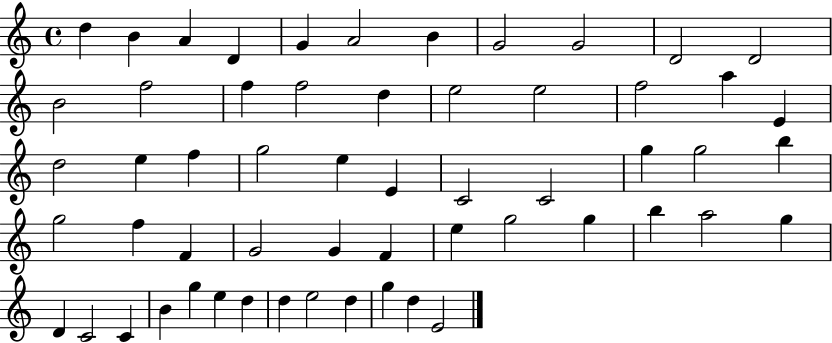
X:1
T:
M:C
L:1/8
K:C
d2 B2 A2 D2 | G2 A4 B2 | G4 G4 | D4 D4 |
B4 f4 | f2 f4 d2 | e4 e4 | f4 a2 E2 |
d4 e2 f2 | g4 e2 E2 | C4 C4 | g2 g4 b2 |
g4 f2 F2 | G4 G2 F2 | e2 g4 g2 | b2 a4 g2 |
D2 C4 C2 | B2 g2 e2 d2 | d2 e4 d2 | g2 d2 E4 |]